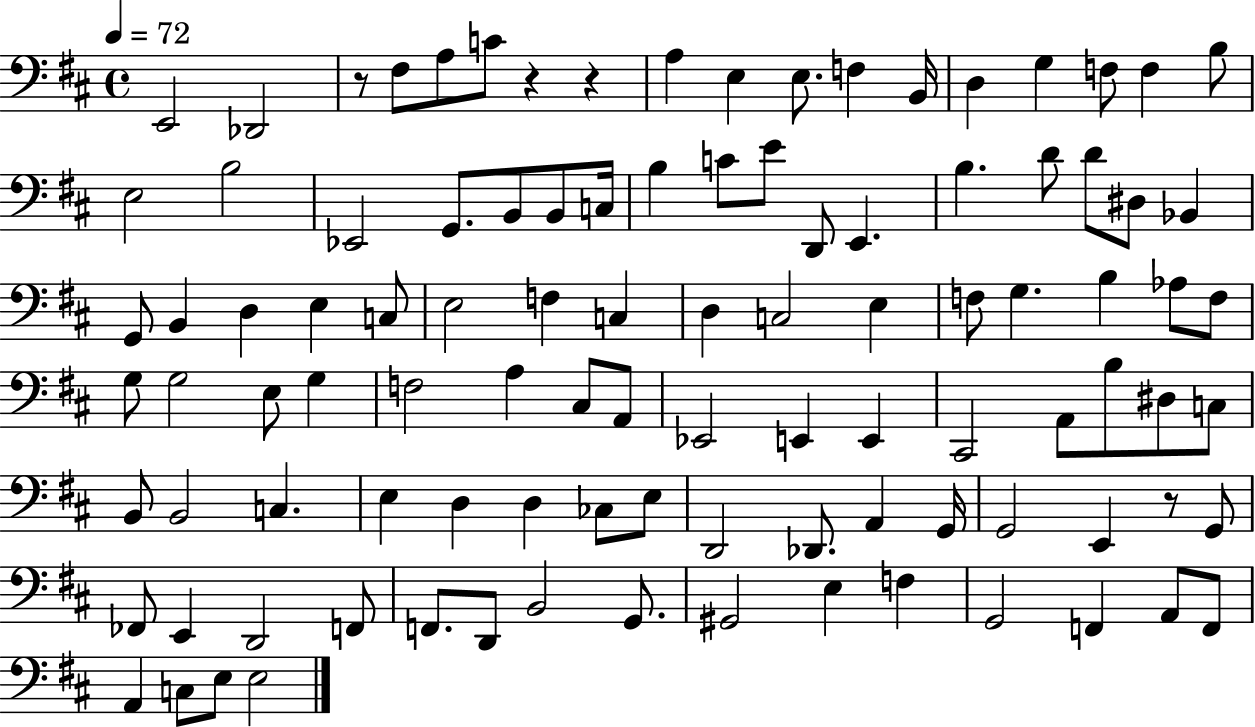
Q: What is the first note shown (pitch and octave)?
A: E2